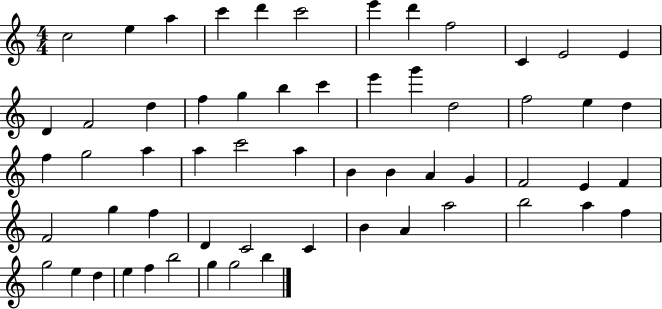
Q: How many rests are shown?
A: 0